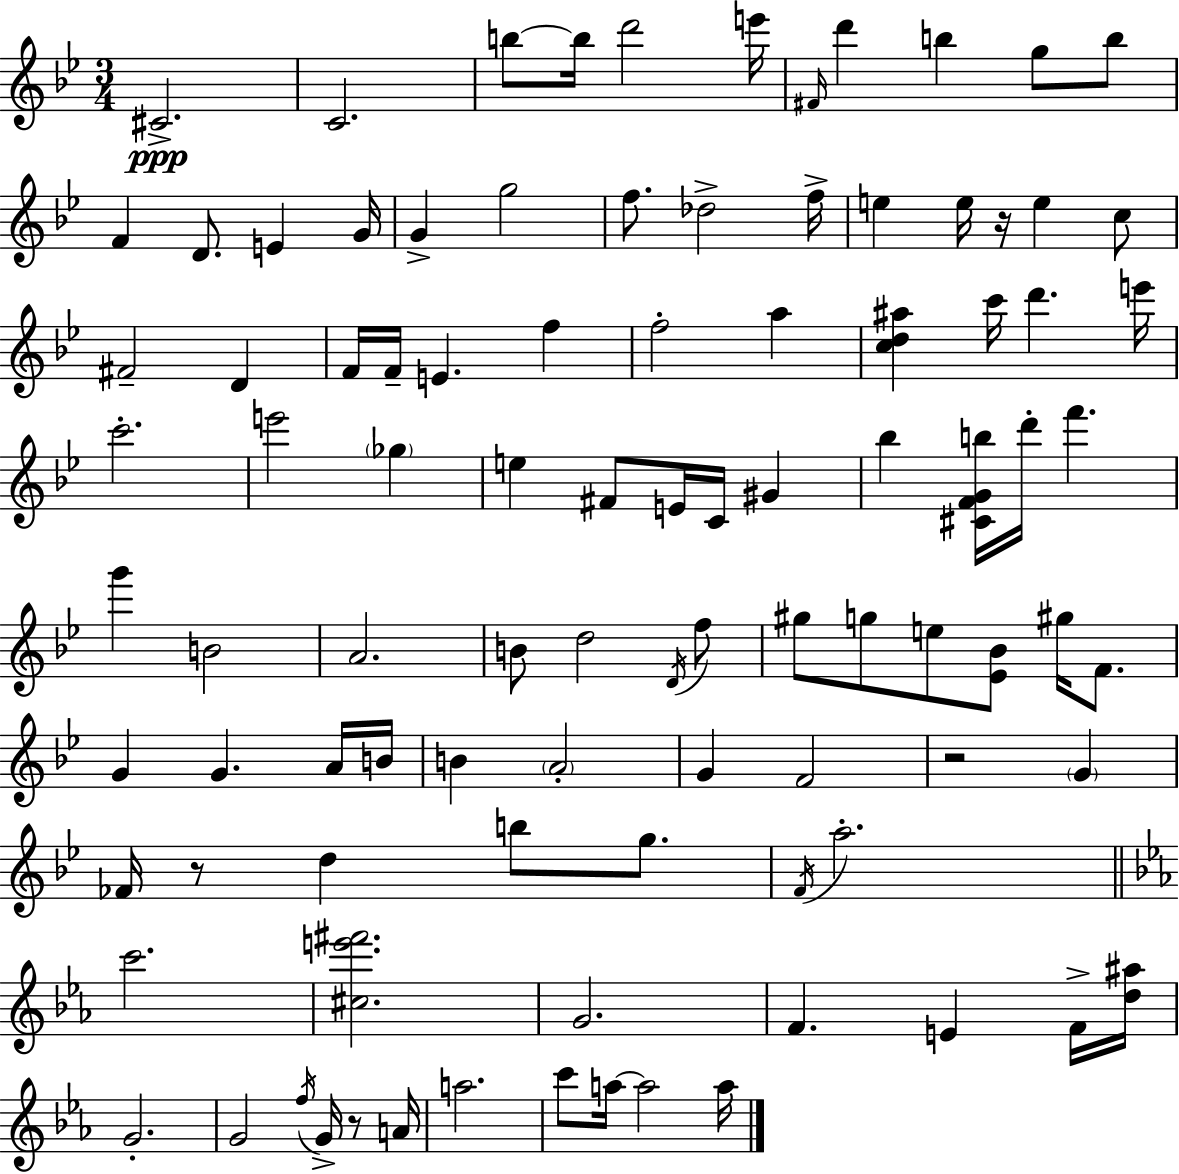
X:1
T:
M:3/4
L:1/8
K:Gm
!ppp!!accent!^C6 | C6 | =b- =b/2 d'4 =e'/2 | {^F/2} d'2 =b2 g =b |
F2 D3/2 =E2 G/2 | !accent!G2 g4 | f3/2 !accent!_d4 !accent!f/2 | =e2 =e/2 z/2 =e2 c |
!tenuto!^F4 D2 | F/2 !tenuto!F/2 =E3 f2 | .f4 a2 | [cd^a]2 c'/2 d'3 =e'/2 |
.c'6 | =e'4 _g2 | =e2 ^F =E/2 C/2 ^G2 | b2 [^CFG=b]/2 .d'/2 f'3 |
g'2 =B4 | A6 | =B d4 {/D/2} f | ^g =g =e [_EB] ^g/2 F3/2 |
G2 G3 A/2 =B/2 | =B2 .A4 | G2 F4 | z4 G2 |
_F/2 z d2 =b g3/2 | {/F/2} .a6 ||
K:Eb
c'6 | [^c=e'^f']6 | G6 | F3 =E2 !accent!F/2 [d^a]/2 |
.G6 | G4 {/f/2} !accent!G/2 z =A/2 | =a6 | c' =a/2- =a4 =a/2 |]